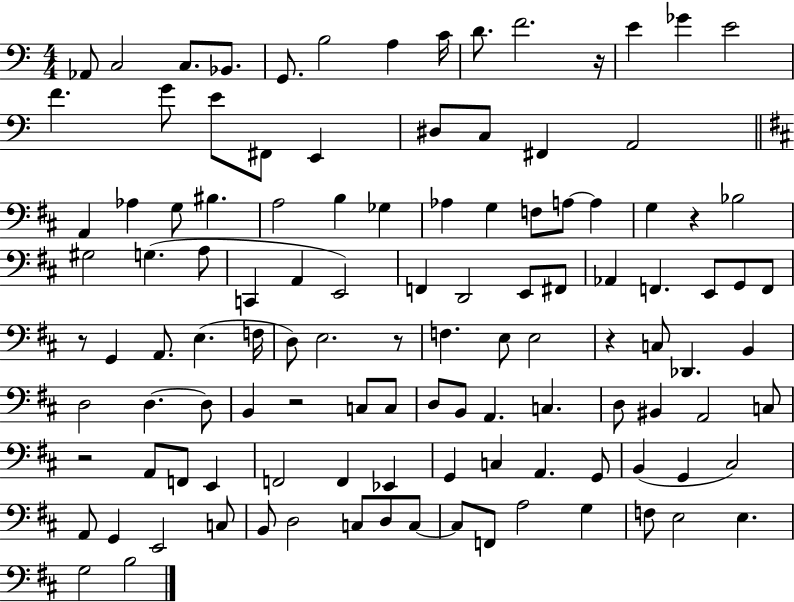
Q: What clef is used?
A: bass